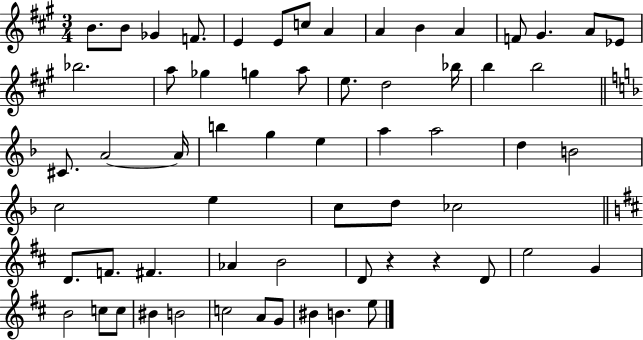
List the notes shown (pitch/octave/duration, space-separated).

B4/e. B4/e Gb4/q F4/e. E4/q E4/e C5/e A4/q A4/q B4/q A4/q F4/e G#4/q. A4/e Eb4/e Bb5/h. A5/e Gb5/q G5/q A5/e E5/e. D5/h Bb5/s B5/q B5/h C#4/e. A4/h A4/s B5/q G5/q E5/q A5/q A5/h D5/q B4/h C5/h E5/q C5/e D5/e Cb5/h D4/e. F4/e. F#4/q. Ab4/q B4/h D4/e R/q R/q D4/e E5/h G4/q B4/h C5/e C5/e B#4/q B4/h C5/h A4/e G4/e B#4/q B4/q. E5/e